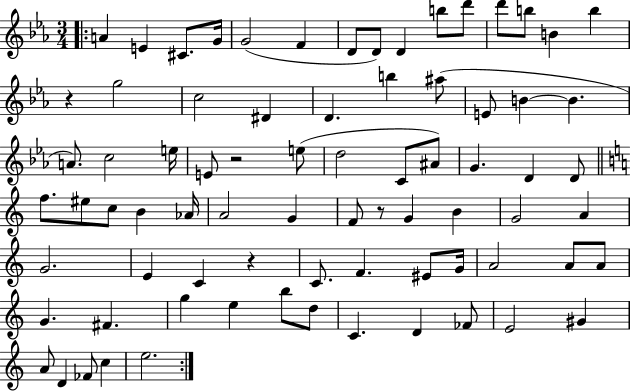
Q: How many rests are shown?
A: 4